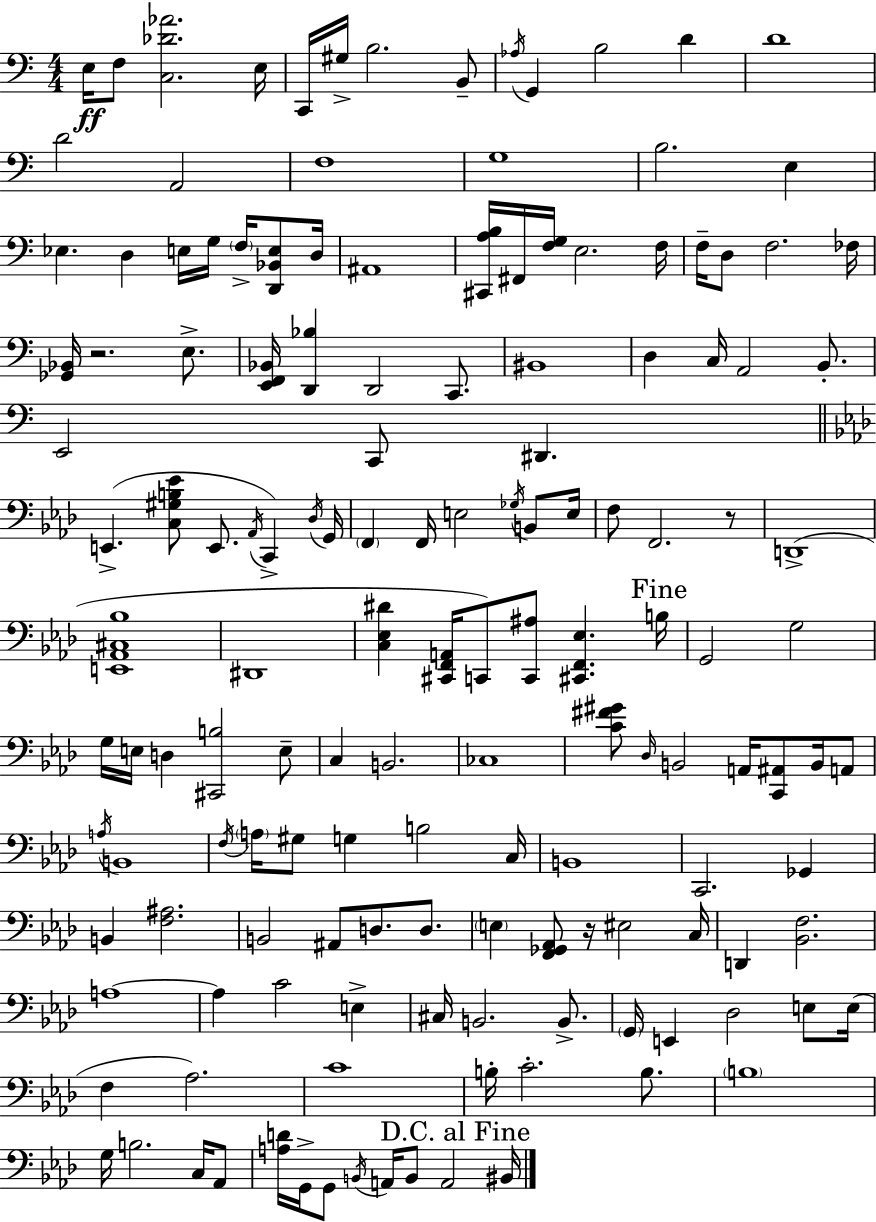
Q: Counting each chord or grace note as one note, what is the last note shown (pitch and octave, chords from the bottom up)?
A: B#2